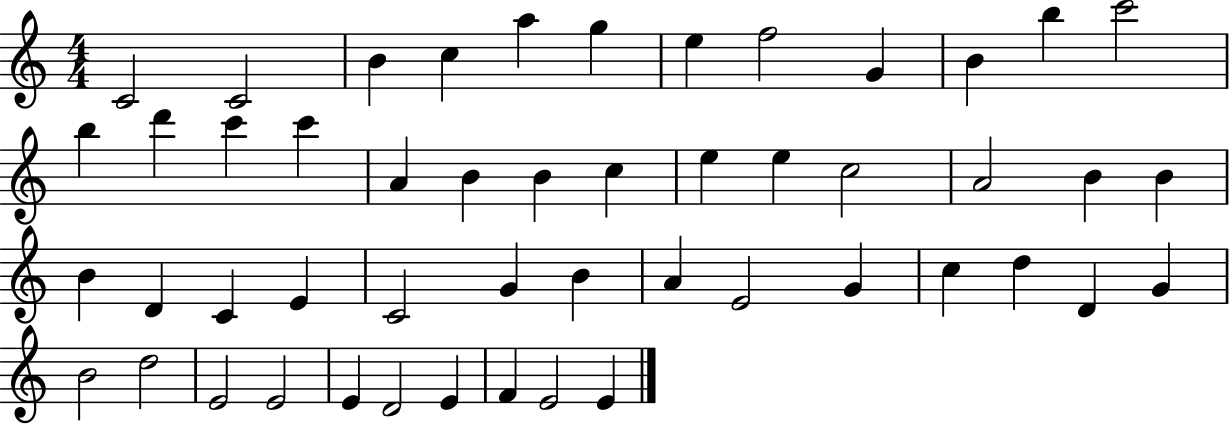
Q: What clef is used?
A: treble